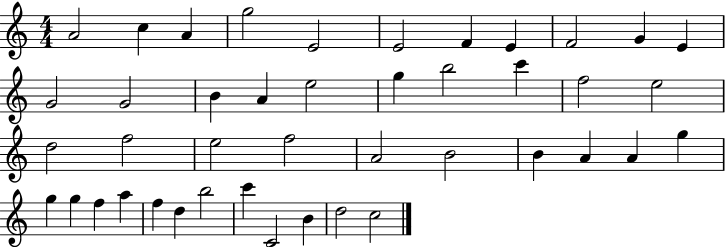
A4/h C5/q A4/q G5/h E4/h E4/h F4/q E4/q F4/h G4/q E4/q G4/h G4/h B4/q A4/q E5/h G5/q B5/h C6/q F5/h E5/h D5/h F5/h E5/h F5/h A4/h B4/h B4/q A4/q A4/q G5/q G5/q G5/q F5/q A5/q F5/q D5/q B5/h C6/q C4/h B4/q D5/h C5/h